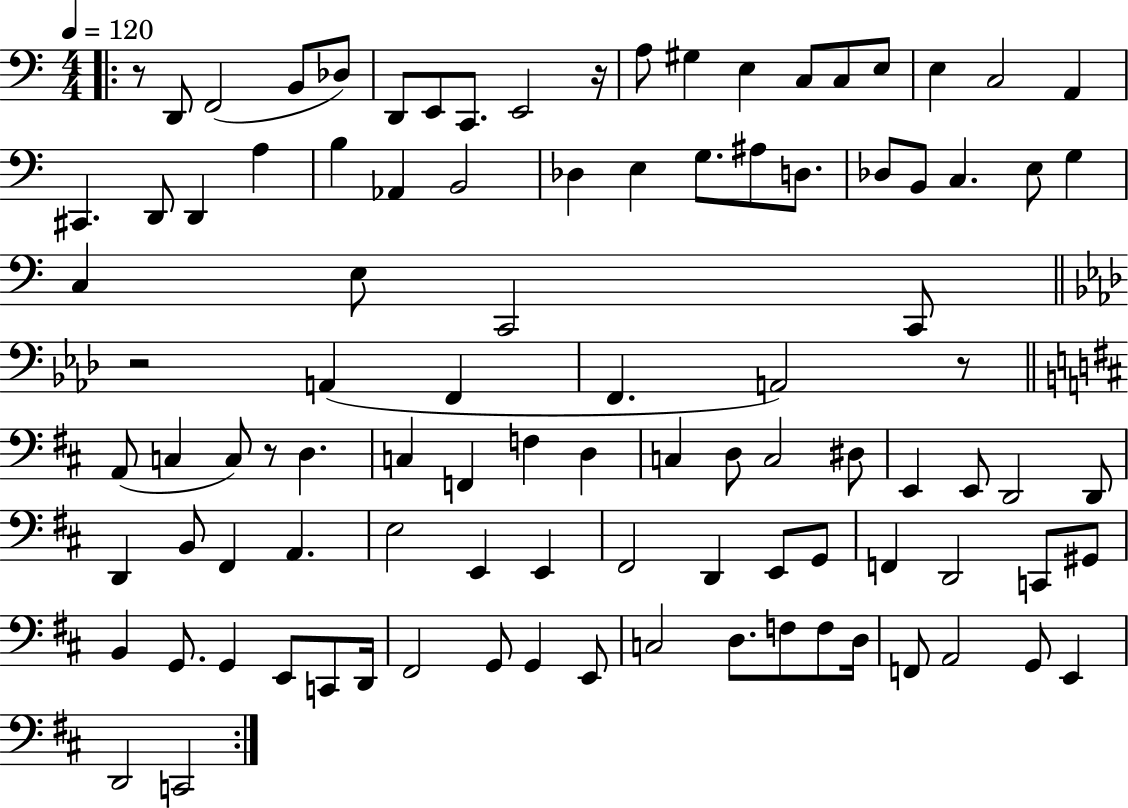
{
  \clef bass
  \numericTimeSignature
  \time 4/4
  \key c \major
  \tempo 4 = 120
  \repeat volta 2 { \bar ".|:" r8 d,8 f,2( b,8 des8) | d,8 e,8 c,8. e,2 r16 | a8 gis4 e4 c8 c8 e8 | e4 c2 a,4 | \break cis,4. d,8 d,4 a4 | b4 aes,4 b,2 | des4 e4 g8. ais8 d8. | des8 b,8 c4. e8 g4 | \break c4 e8 c,2 c,8 | \bar "||" \break \key aes \major r2 a,4( f,4 | f,4. a,2) r8 | \bar "||" \break \key d \major a,8( c4 c8) r8 d4. | c4 f,4 f4 d4 | c4 d8 c2 dis8 | e,4 e,8 d,2 d,8 | \break d,4 b,8 fis,4 a,4. | e2 e,4 e,4 | fis,2 d,4 e,8 g,8 | f,4 d,2 c,8 gis,8 | \break b,4 g,8. g,4 e,8 c,8 d,16 | fis,2 g,8 g,4 e,8 | c2 d8. f8 f8 d16 | f,8 a,2 g,8 e,4 | \break d,2 c,2 | }
}